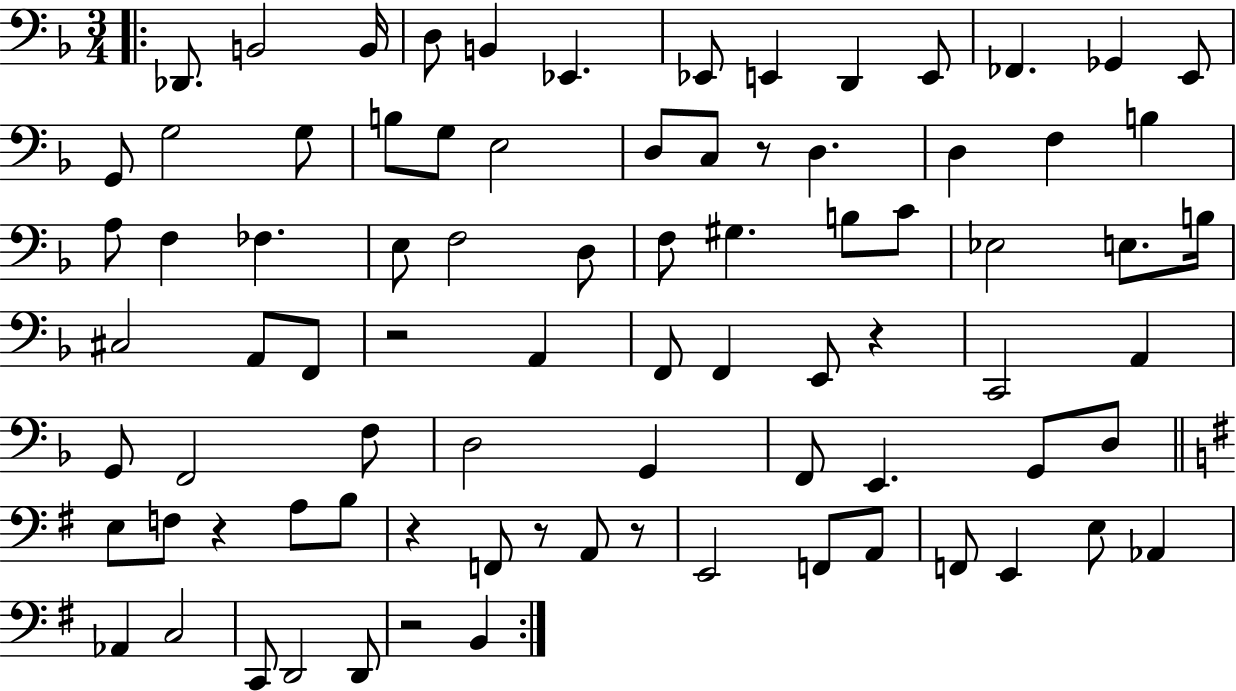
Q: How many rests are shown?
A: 8